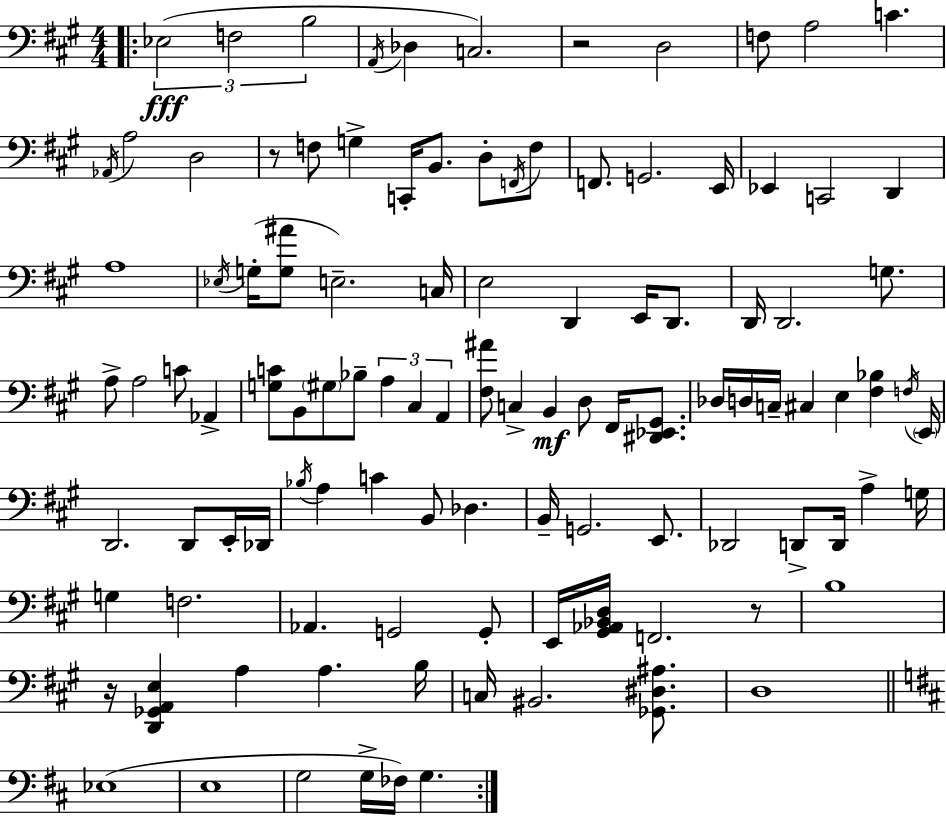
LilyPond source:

{
  \clef bass
  \numericTimeSignature
  \time 4/4
  \key a \major
  \repeat volta 2 { \bar ".|:" \tuplet 3/2 { ees2(\fff f2 b2 } | \acciaccatura { a,16 } des4 c2.) | r2 d2 | f8 a2 c'4. | \break \acciaccatura { aes,16 } a2 d2 | r8 f8 g4-> c,16-. b,8. d8-. \acciaccatura { f,16 } f8 | f,8. g,2. e,16 | ees,4 c,2 d,4 | \break a1 | \acciaccatura { ees16 } g16-.( <g ais'>8 e2.--) c16 | e2 d,4 e,16 d,8. | d,16 d,2. g8. | \break a8-> a2 c'8 aes,4-> | <g c'>8 b,8 \parenthesize gis8 bes8-- \tuplet 3/2 { a4 cis4 a,4 } | <fis ais'>8 c4-> b,4\mf d8 fis,16 <dis, ees, gis,>8. | des16 d16 c16-- cis4 e4 <fis bes>4 \acciaccatura { f16 } \parenthesize e,16 | \break d,2. d,8 e,16-. des,16 | \acciaccatura { bes16 } a4 c'4 b,8 des4. | b,16-- g,2. e,8. | des,2 d,8-> d,16 a4-> g16 | \break g4 f2. | aes,4. g,2 g,8-. | e,16 <gis, aes, bes, d>16 f,2. r8 | b1 | \break r16 <d, ges, a, e>4 a4 a4. b16 | c16 bis,2. <ges, dis ais>8. | d1 | \bar "||" \break \key b \minor ees1( | e1 | g2 g16-> fes16) g4. | }
}